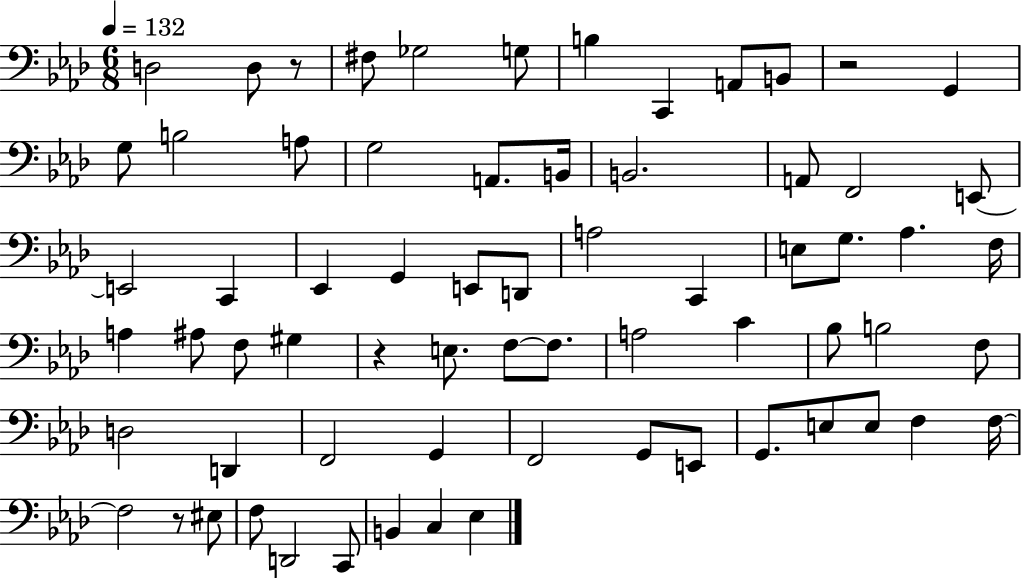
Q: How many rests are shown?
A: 4